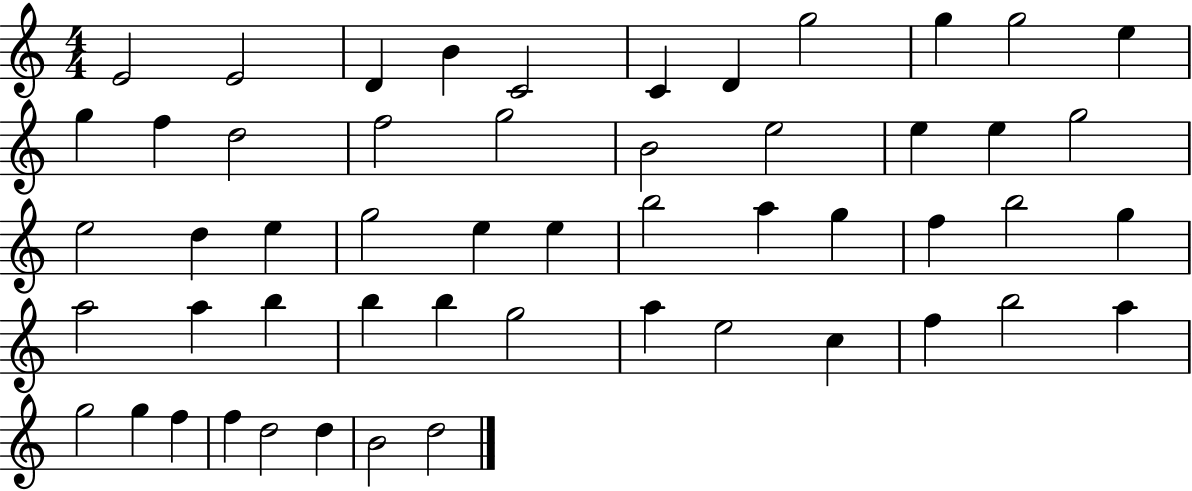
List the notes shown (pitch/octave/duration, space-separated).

E4/h E4/h D4/q B4/q C4/h C4/q D4/q G5/h G5/q G5/h E5/q G5/q F5/q D5/h F5/h G5/h B4/h E5/h E5/q E5/q G5/h E5/h D5/q E5/q G5/h E5/q E5/q B5/h A5/q G5/q F5/q B5/h G5/q A5/h A5/q B5/q B5/q B5/q G5/h A5/q E5/h C5/q F5/q B5/h A5/q G5/h G5/q F5/q F5/q D5/h D5/q B4/h D5/h